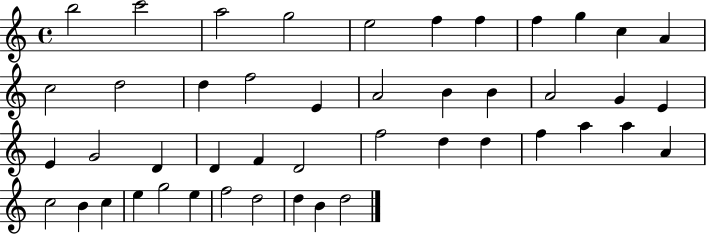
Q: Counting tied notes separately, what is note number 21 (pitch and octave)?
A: G4